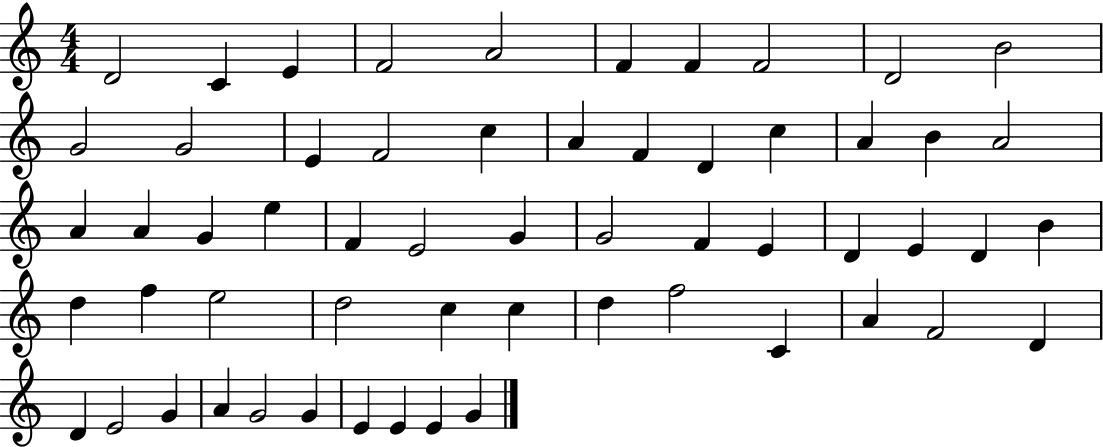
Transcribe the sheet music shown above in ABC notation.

X:1
T:
M:4/4
L:1/8
K:C
D4 C2 E2 | F4 A4 | F2 F2 F4 | D4 B4 |
G4 G4 | E2 F4 c2 | A2 F2 D2 c2 | A2 B2 A4 |
A2 A2 G2 e2 | F2 E4 G2 | G4 F2 E2 | D2 E2 D2 B2 |
d2 f2 e4 | d4 c2 c2 | d2 f4 C2 | A2 F4 D2 |
D2 E4 G2 | A2 G4 G2 | E2 E2 E2 G2 |]